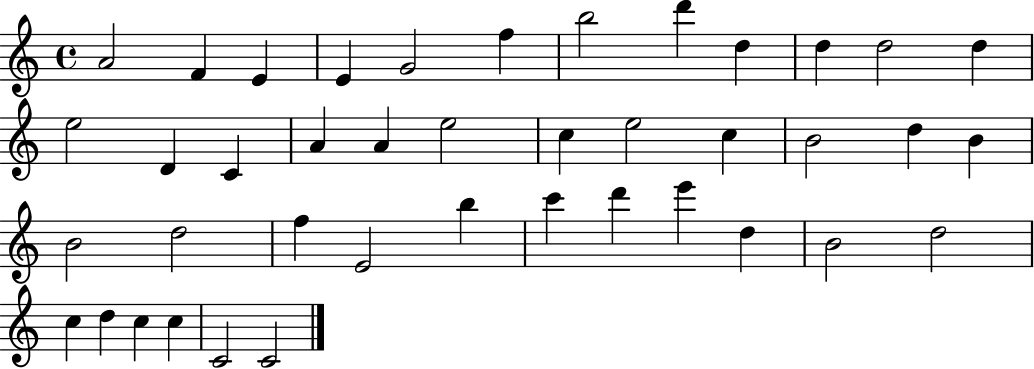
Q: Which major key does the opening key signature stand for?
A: C major